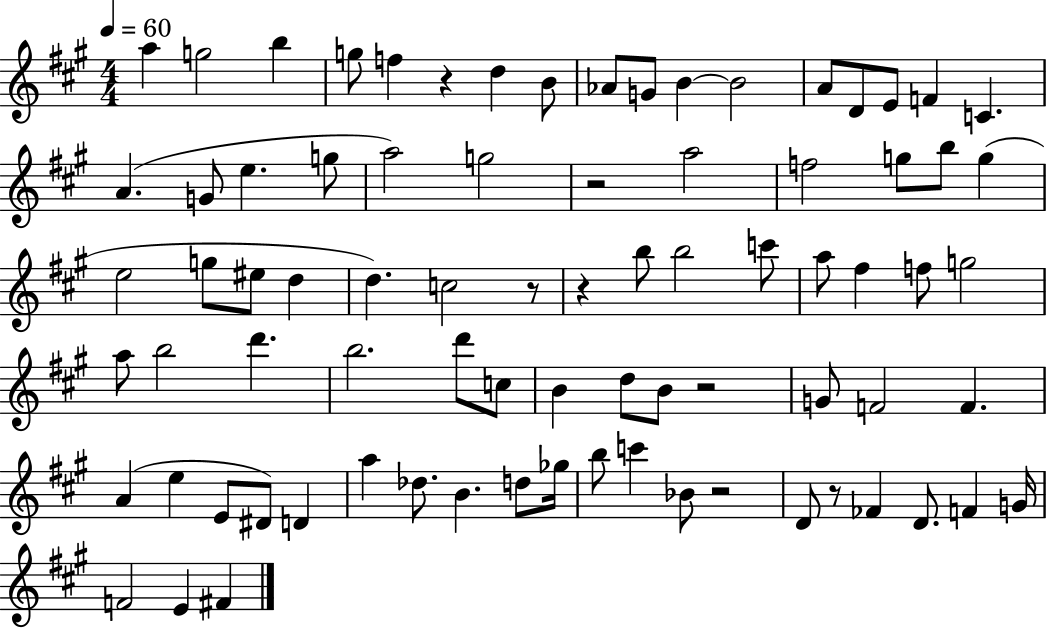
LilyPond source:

{
  \clef treble
  \numericTimeSignature
  \time 4/4
  \key a \major
  \tempo 4 = 60
  a''4 g''2 b''4 | g''8 f''4 r4 d''4 b'8 | aes'8 g'8 b'4~ b'2 | a'8 d'8 e'8 f'4 c'4. | \break a'4.( g'8 e''4. g''8 | a''2) g''2 | r2 a''2 | f''2 g''8 b''8 g''4( | \break e''2 g''8 eis''8 d''4 | d''4.) c''2 r8 | r4 b''8 b''2 c'''8 | a''8 fis''4 f''8 g''2 | \break a''8 b''2 d'''4. | b''2. d'''8 c''8 | b'4 d''8 b'8 r2 | g'8 f'2 f'4. | \break a'4( e''4 e'8 dis'8) d'4 | a''4 des''8. b'4. d''8 ges''16 | b''8 c'''4 bes'8 r2 | d'8 r8 fes'4 d'8. f'4 g'16 | \break f'2 e'4 fis'4 | \bar "|."
}